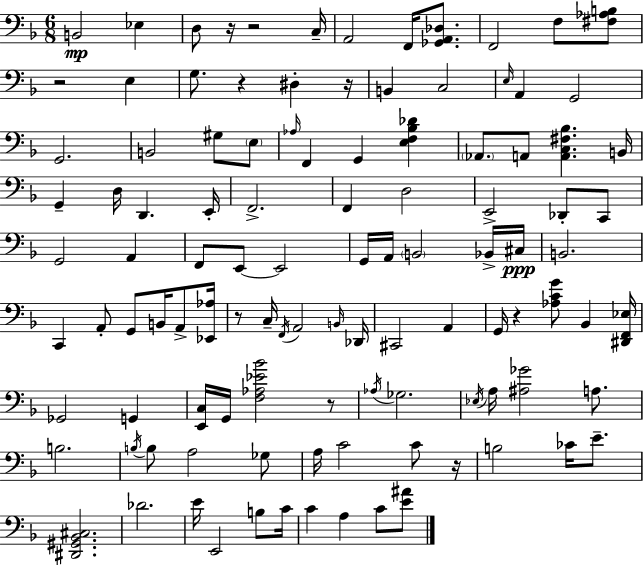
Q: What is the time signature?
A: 6/8